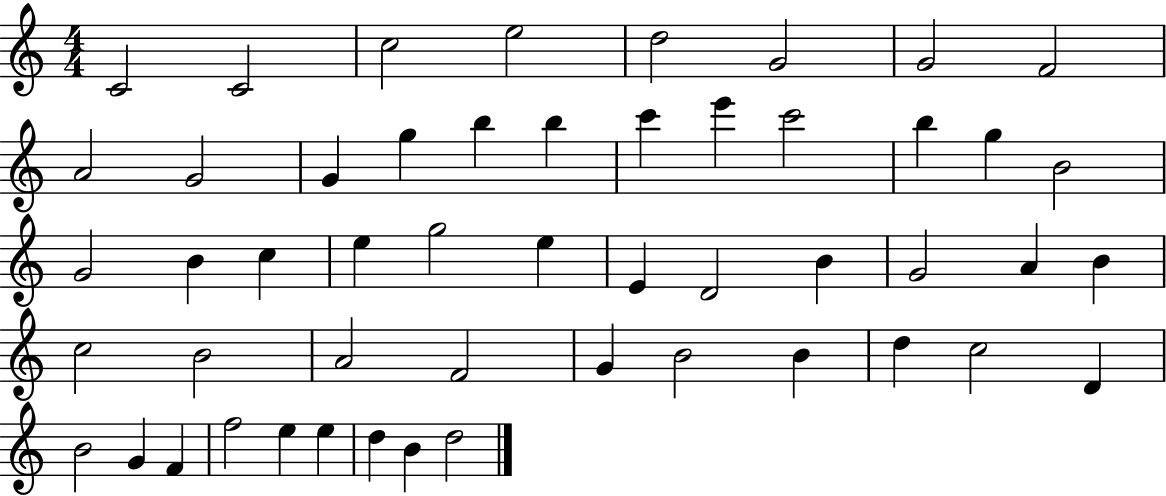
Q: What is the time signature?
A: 4/4